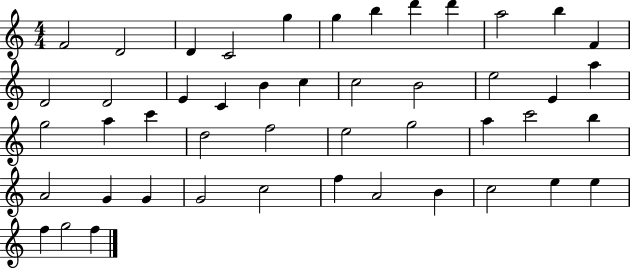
X:1
T:
M:4/4
L:1/8
K:C
F4 D4 | D2 C4 g2 | g2 b2 d'2 d'2 | a4 b2 F2 |
D4 D4 | E2 C2 B2 c2 | c4 B4 | e4 E2 a2 |
g4 a2 c'2 | d4 f4 | e4 g4 | a2 c'4 b2 |
A4 G2 G2 | G4 c4 | f2 A4 B2 | c4 e2 e2 |
f2 g4 f2 |]